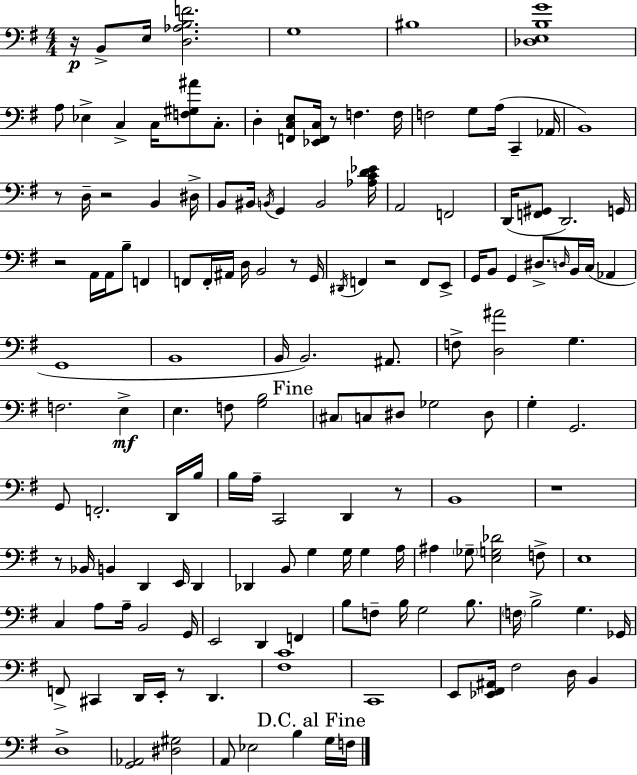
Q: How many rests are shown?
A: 11